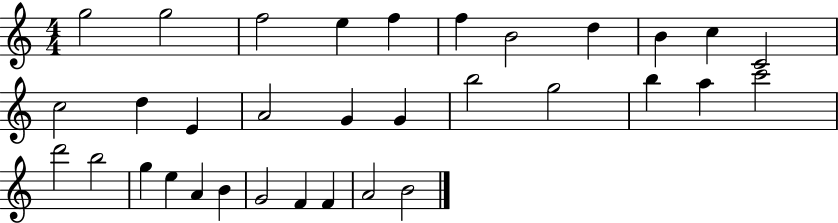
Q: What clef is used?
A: treble